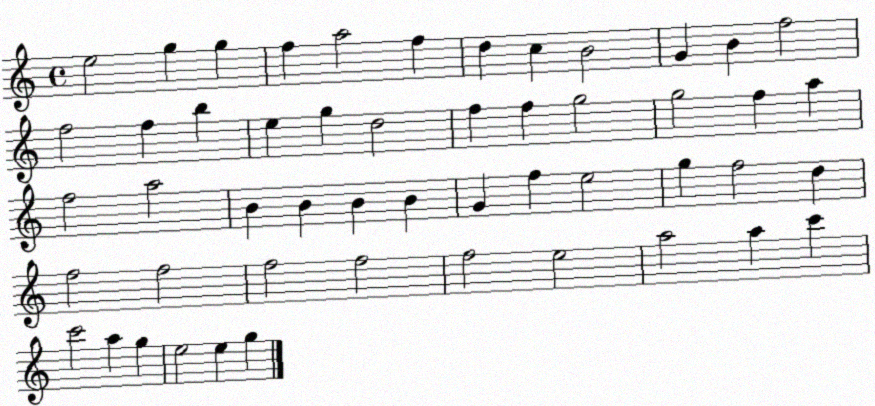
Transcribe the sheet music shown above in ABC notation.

X:1
T:
M:C
L:1/8
K:C
e4 g2 g2 | f2 a4 f2 | d2 c2 B4 | G2 B2 f4 |
f4 f2 b2 | e2 g2 d4 | f2 f2 g4 | g4 f2 a2 |
f4 a4 | B2 B2 B2 B2 | G2 f2 e4 | g2 f4 d2 |
f4 f4 | f4 f4 | f4 e4 | a4 a2 c'2 |
c'4 a2 g2 | e4 e2 g2 |]